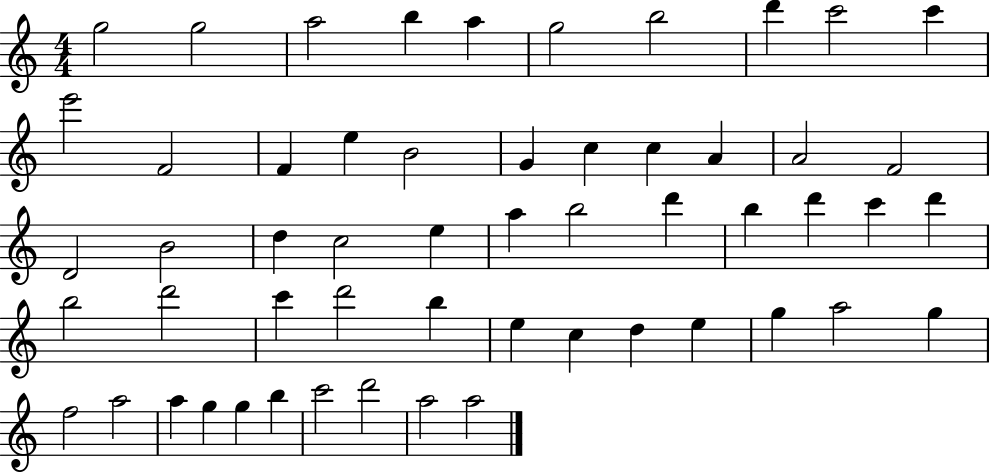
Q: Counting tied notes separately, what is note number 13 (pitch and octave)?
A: F4